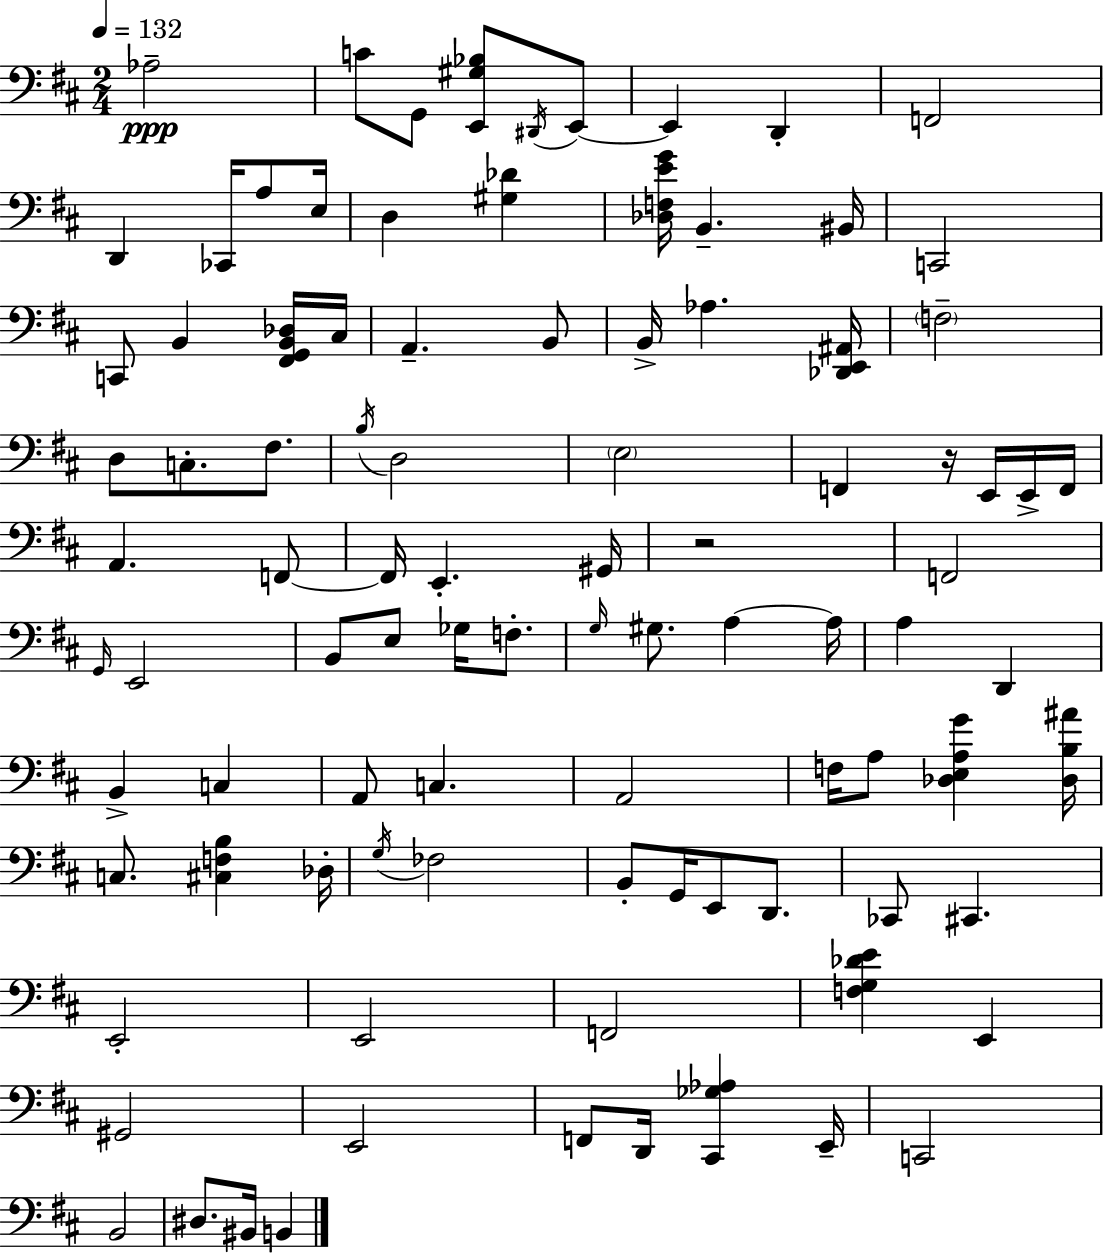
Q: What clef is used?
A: bass